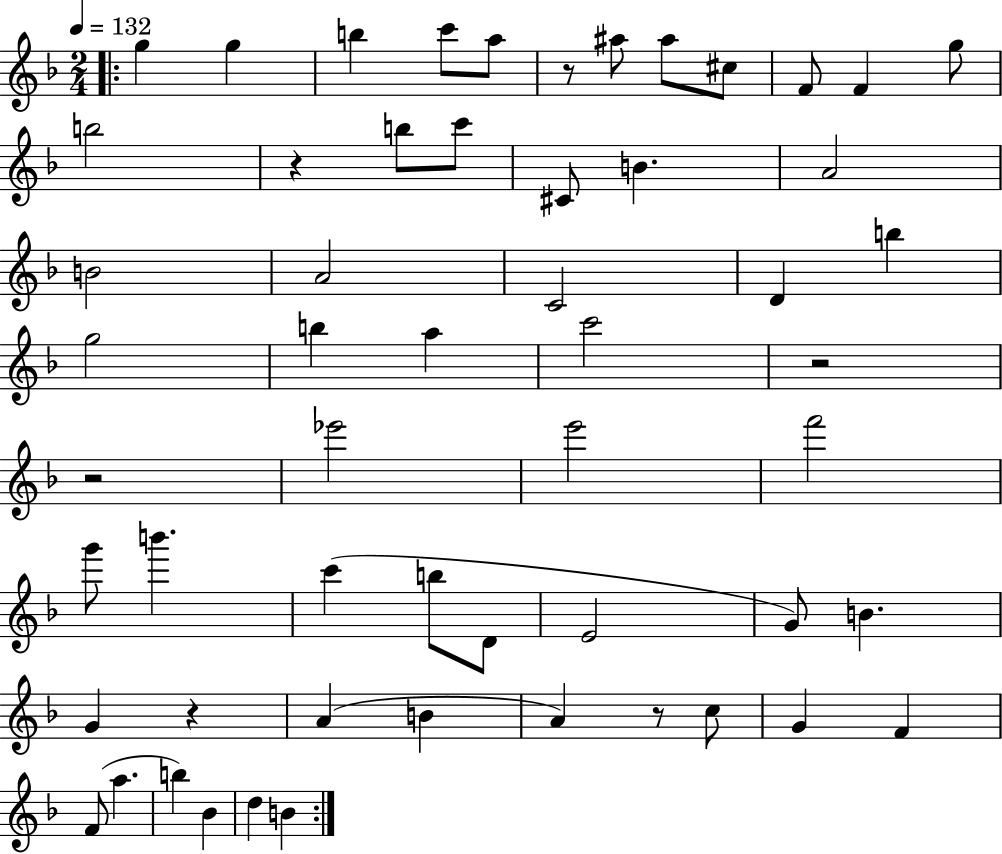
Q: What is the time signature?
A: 2/4